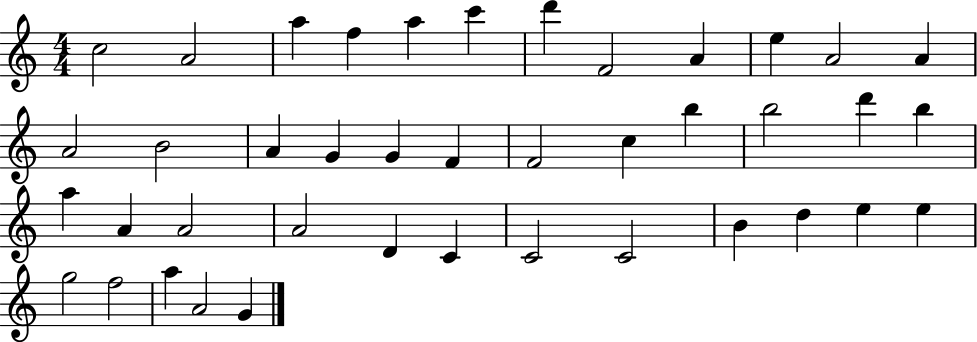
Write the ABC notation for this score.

X:1
T:
M:4/4
L:1/8
K:C
c4 A4 | a2 f2 a2 c'2 | d'2 F4 A2 | e2 A4 A2 |
A4 B4 | A2 G2 G2 F2 | F4 c2 b2 | b4 d'2 b2 |
a2 A2 A4 | A4 D2 C2 | C4 C4 | B2 d2 e2 e2 |
g4 f4 | a2 A4 G2 |]